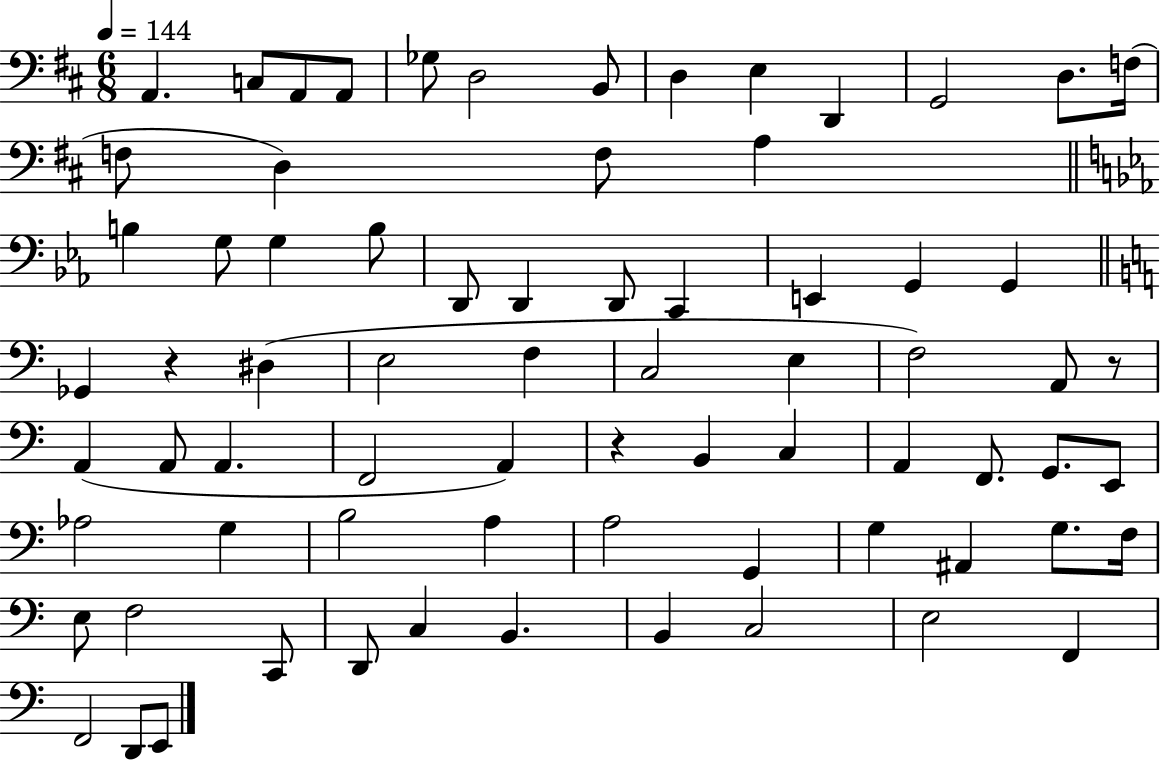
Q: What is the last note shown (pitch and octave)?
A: E2